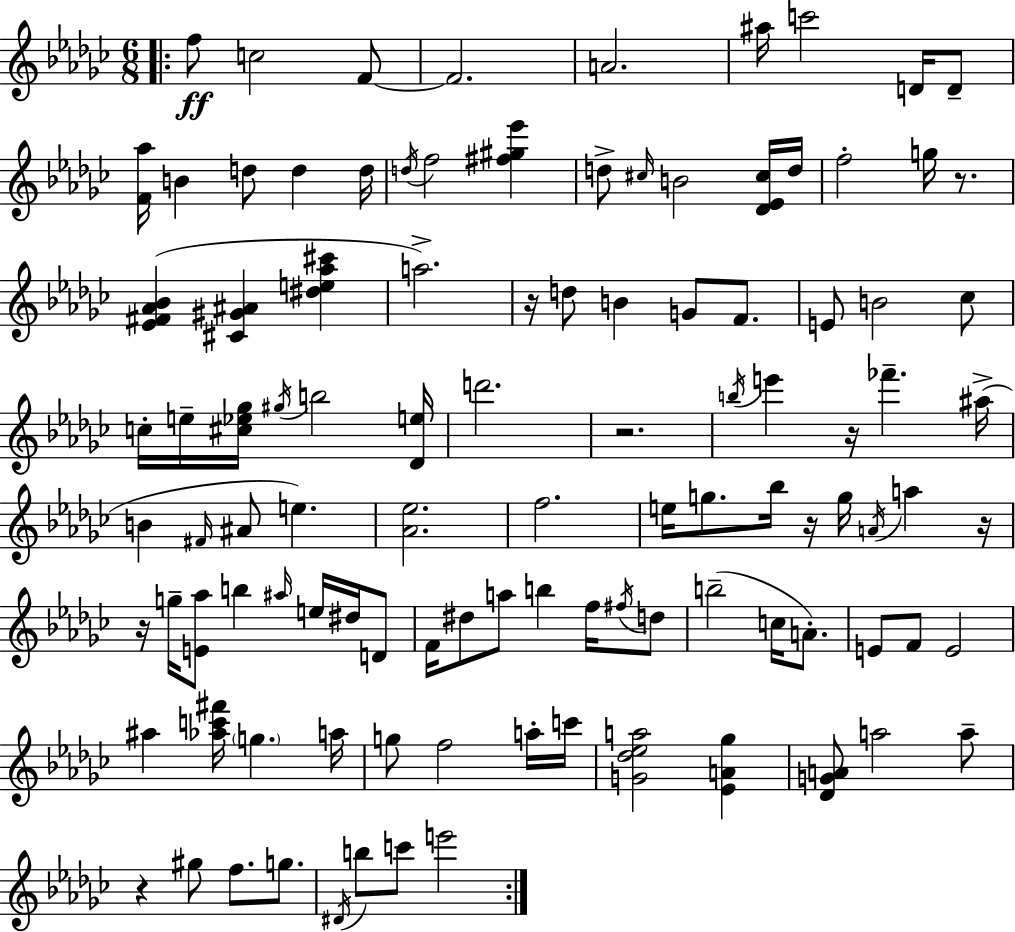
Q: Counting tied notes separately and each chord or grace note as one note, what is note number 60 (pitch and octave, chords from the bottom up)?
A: [E4,Ab5]